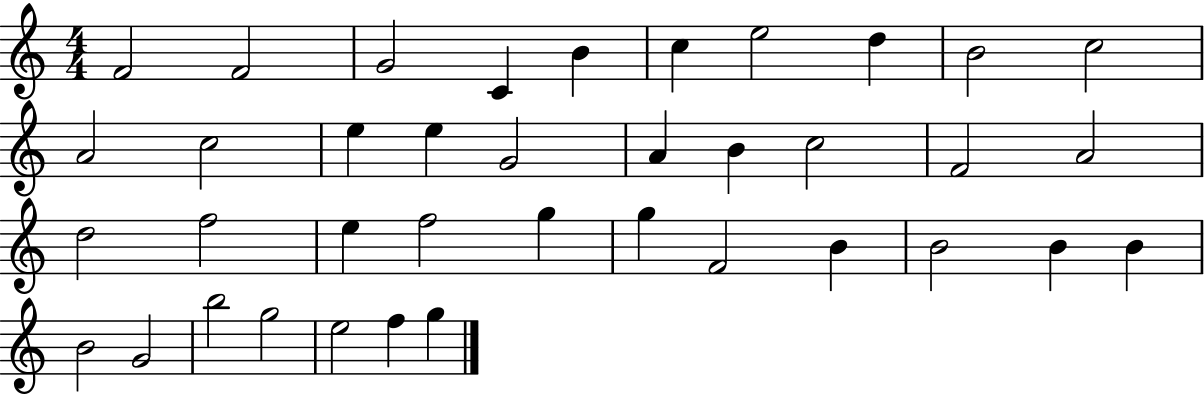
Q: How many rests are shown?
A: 0